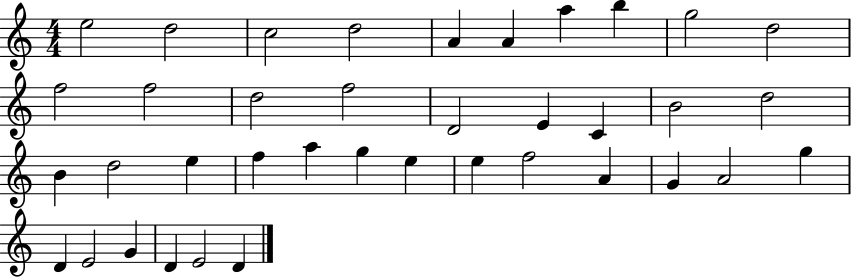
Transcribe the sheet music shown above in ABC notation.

X:1
T:
M:4/4
L:1/8
K:C
e4 d4 | c4 d4 | A2 A2 a2 b2 | g4 d4 |
f4 f4 | d4 f4 | D4 E2 C2 | B4 d4 |
B2 d4 e2 | f2 a2 g2 e2 | e2 f4 A2 | G2 A4 g2 |
D2 E4 G2 | D2 E4 D2 |]